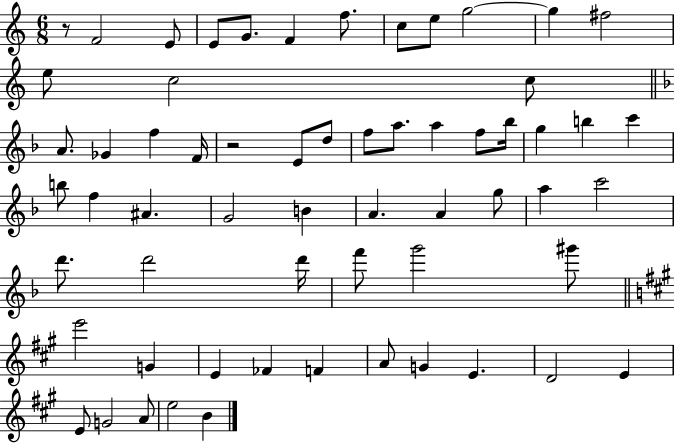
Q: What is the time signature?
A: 6/8